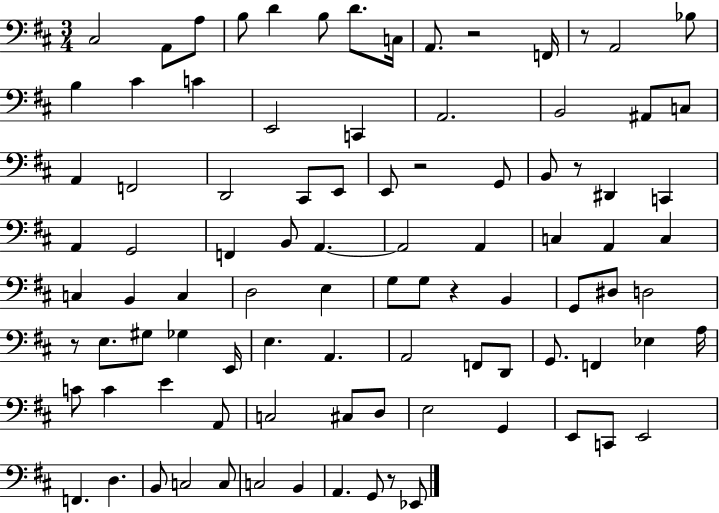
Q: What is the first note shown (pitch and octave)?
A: C#3